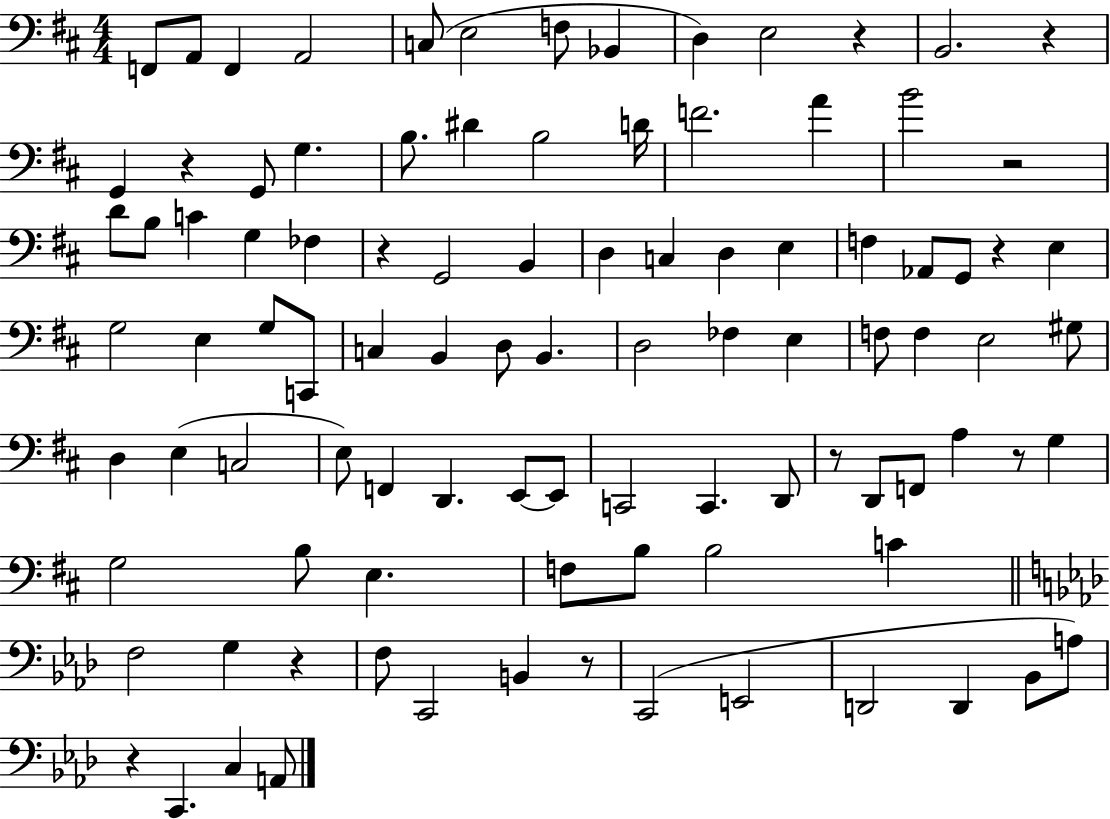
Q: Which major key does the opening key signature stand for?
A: D major